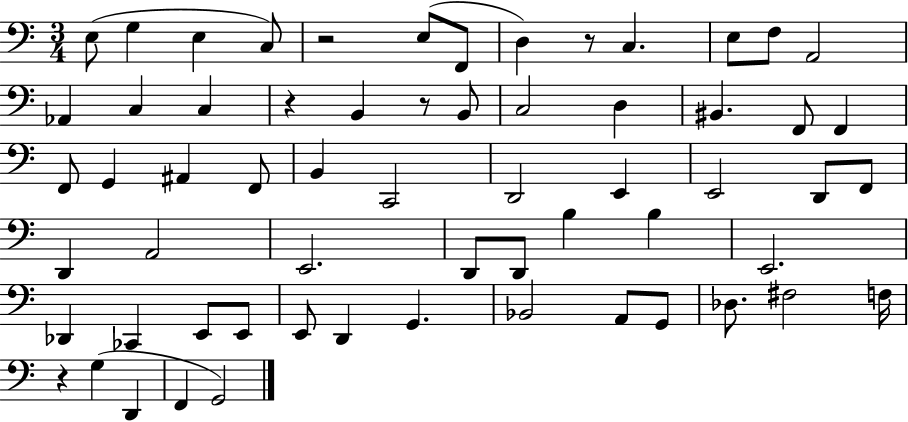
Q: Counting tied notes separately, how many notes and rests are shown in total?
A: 62